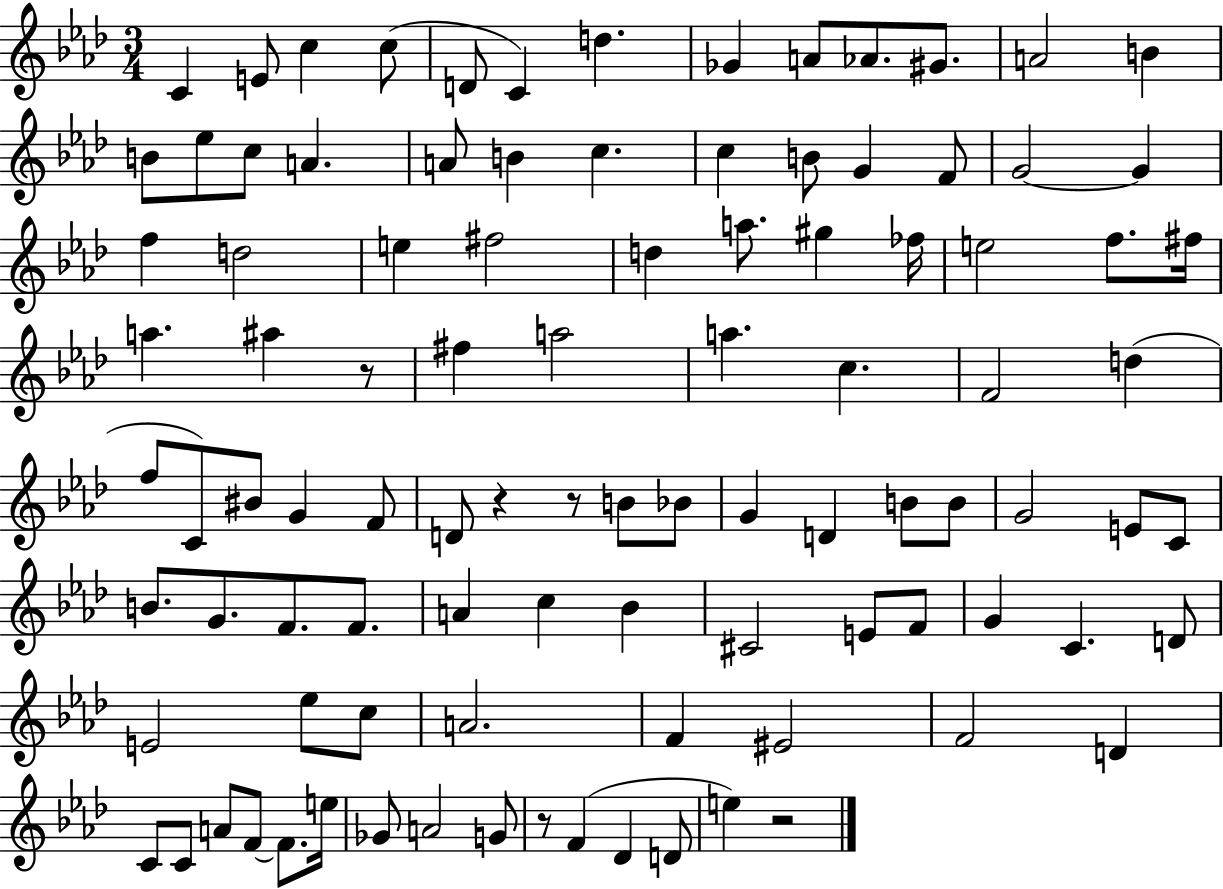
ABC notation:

X:1
T:
M:3/4
L:1/8
K:Ab
C2 =E c2 (c | =D C2) =d3 | _G2 =A _A3/2 ^G3/2 | =A4 =B2 |
=B e c =A3 | =A =B2 c3 | c2 =B G2 F | G4- G2 |
f2 =d4 | =e2 ^f4 | =d2 =a3/2 ^g2 _f/2 | =e4 f3/2 ^f/2 |
=a3 ^a2 z | ^f2 =a4 | =a3 c3 | F4 (=d2 |
f C) ^B G2 F | =D z2 z =B _B | G2 =D2 =B =B | G4 =E C |
=B3/2 G3/2 F3/2 F3/2 | =A2 c2 B2 | ^C4 =E F | G2 C3 =D |
=E4 _e c | =A6 | F2 ^E4 | F4 =D2 |
C C =A F- F3/2 =e/2 | _G =A4 =G | z (F2 D2 =D | =e2) z4 |]